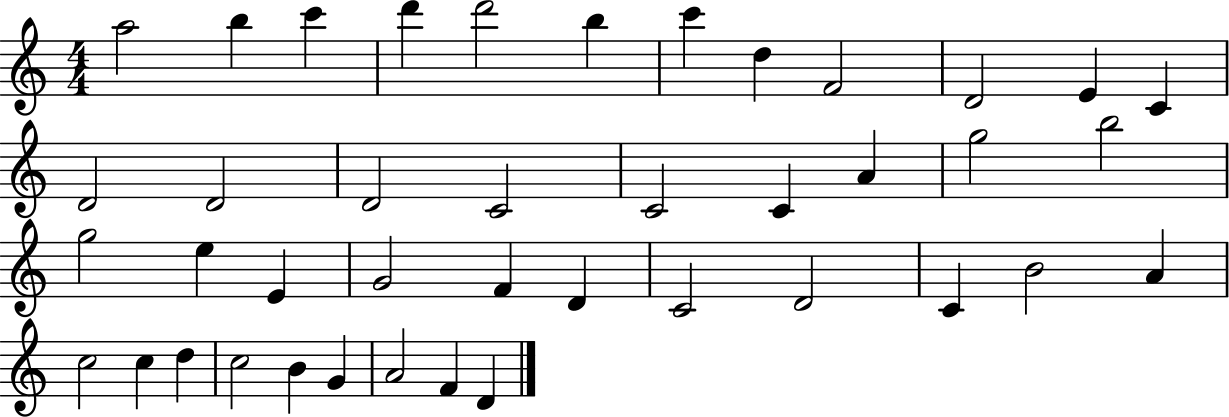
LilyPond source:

{
  \clef treble
  \numericTimeSignature
  \time 4/4
  \key c \major
  a''2 b''4 c'''4 | d'''4 d'''2 b''4 | c'''4 d''4 f'2 | d'2 e'4 c'4 | \break d'2 d'2 | d'2 c'2 | c'2 c'4 a'4 | g''2 b''2 | \break g''2 e''4 e'4 | g'2 f'4 d'4 | c'2 d'2 | c'4 b'2 a'4 | \break c''2 c''4 d''4 | c''2 b'4 g'4 | a'2 f'4 d'4 | \bar "|."
}